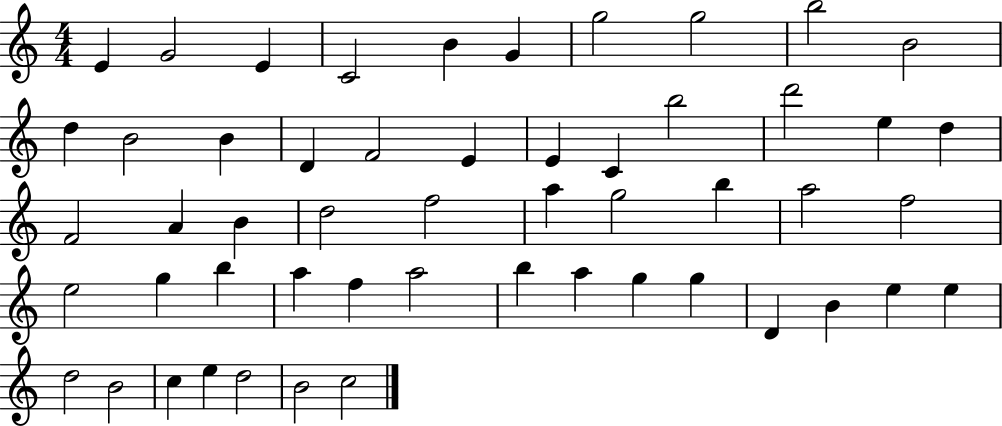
E4/q G4/h E4/q C4/h B4/q G4/q G5/h G5/h B5/h B4/h D5/q B4/h B4/q D4/q F4/h E4/q E4/q C4/q B5/h D6/h E5/q D5/q F4/h A4/q B4/q D5/h F5/h A5/q G5/h B5/q A5/h F5/h E5/h G5/q B5/q A5/q F5/q A5/h B5/q A5/q G5/q G5/q D4/q B4/q E5/q E5/q D5/h B4/h C5/q E5/q D5/h B4/h C5/h